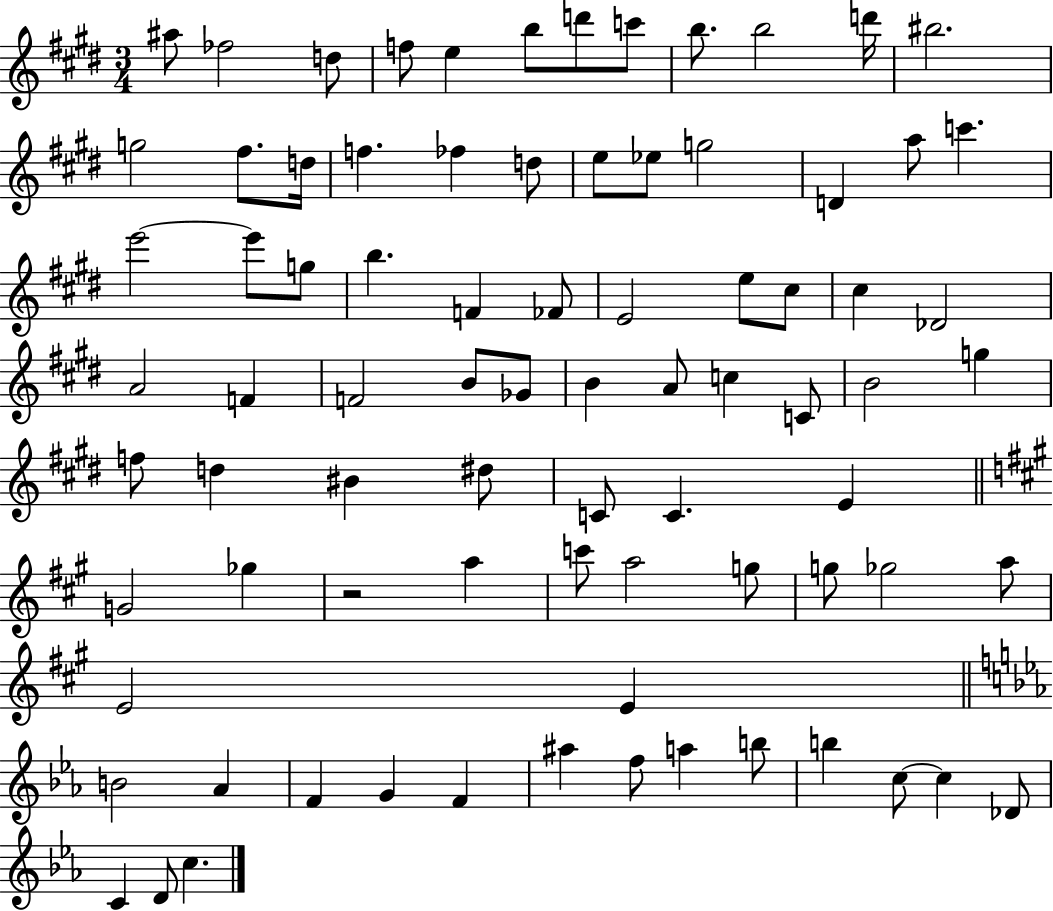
{
  \clef treble
  \numericTimeSignature
  \time 3/4
  \key e \major
  ais''8 fes''2 d''8 | f''8 e''4 b''8 d'''8 c'''8 | b''8. b''2 d'''16 | bis''2. | \break g''2 fis''8. d''16 | f''4. fes''4 d''8 | e''8 ees''8 g''2 | d'4 a''8 c'''4. | \break e'''2~ e'''8 g''8 | b''4. f'4 fes'8 | e'2 e''8 cis''8 | cis''4 des'2 | \break a'2 f'4 | f'2 b'8 ges'8 | b'4 a'8 c''4 c'8 | b'2 g''4 | \break f''8 d''4 bis'4 dis''8 | c'8 c'4. e'4 | \bar "||" \break \key a \major g'2 ges''4 | r2 a''4 | c'''8 a''2 g''8 | g''8 ges''2 a''8 | \break e'2 e'4 | \bar "||" \break \key ees \major b'2 aes'4 | f'4 g'4 f'4 | ais''4 f''8 a''4 b''8 | b''4 c''8~ c''4 des'8 | \break c'4 d'8 c''4. | \bar "|."
}